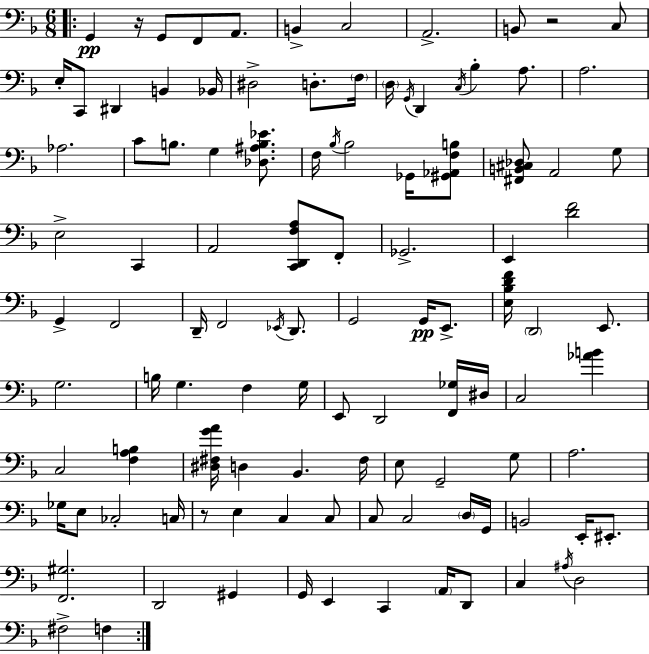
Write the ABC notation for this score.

X:1
T:
M:6/8
L:1/8
K:Dm clef=bass
|: !pp!G,,2 z/2 G,, F,, A,,3/2 | !accent!=B,,2 C,4 | !accent!A,,6 | =B,, z4 C, |
.E,/2 C,, ^D,,2 =B,,2 _B,,/2 | !accent!^D,4 .=D,3/2 F,/2 | D,/2 {/G,,/2} D,,2 {/C,/2} .B,2 A,3/2 | A,6 |
_A,6 | C =B,3/2 G,2 [_D,^A,=B,_E]3/2 | F,/2 {/B,/2} B,4 _G,,/2 [^G,,_A,,F,=B,] | [^F,,=B,,^C,_D,] A,,4 G, |
!accent!E,4 C,,2 | A,,4 [C,,D,,F,A,] .F,, | !accent!_G,,6 | E,,2 [DF]4 |
!accent!G,,2 F,,4 | !tenuto!D,,/2 F,,4 {/_E,,/2} D,,3/2 | G,,4 !pp!G,,/2 !accent!E,,3/2 | [E,B,DF]/2 D,,4 E,,3/2 |
G,6 | =B,/2 G,3 F,2 G,/2 | E,, D,,4 [F,,_G,]/2 ^D,/2 | C,4 [_A=B]2 |
C,4 [F,A,=B,]2 | [^D,^F,GA]/2 =D,2 B,,3 ^F,/2 | E, !tenuto!G,,4 G, | A,6 |
_G,/2 E, ._C,4 =C,/2 | z E,2 C,2 C, | C, C,4 D,/2 G,,/2 | =B,,4 .E,,/2 .^E,,3/2 |
[F,,^G,]6 | D,,4 ^G,,2 | G,,/2 E,,2 C,,2 A,,/2 D,, | C,2 {/^A,/2} D,4 |
!accent!^F,4 =F,2 :|